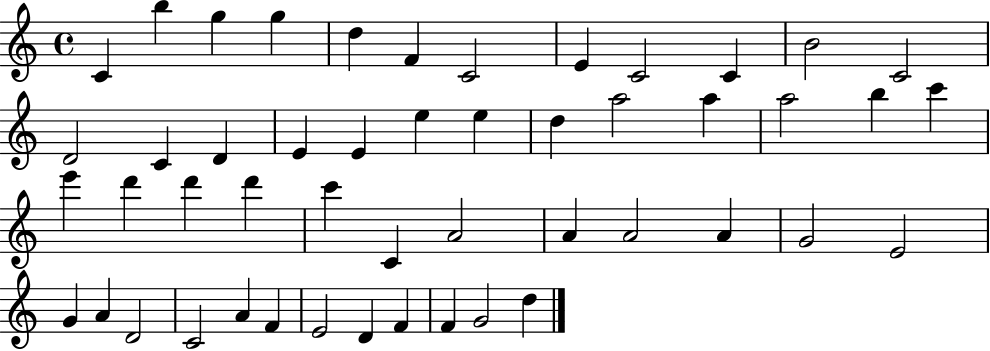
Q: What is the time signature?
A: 4/4